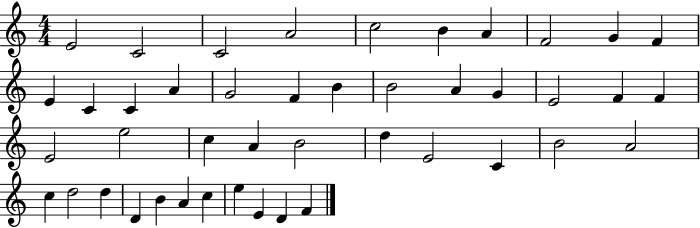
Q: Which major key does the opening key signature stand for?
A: C major